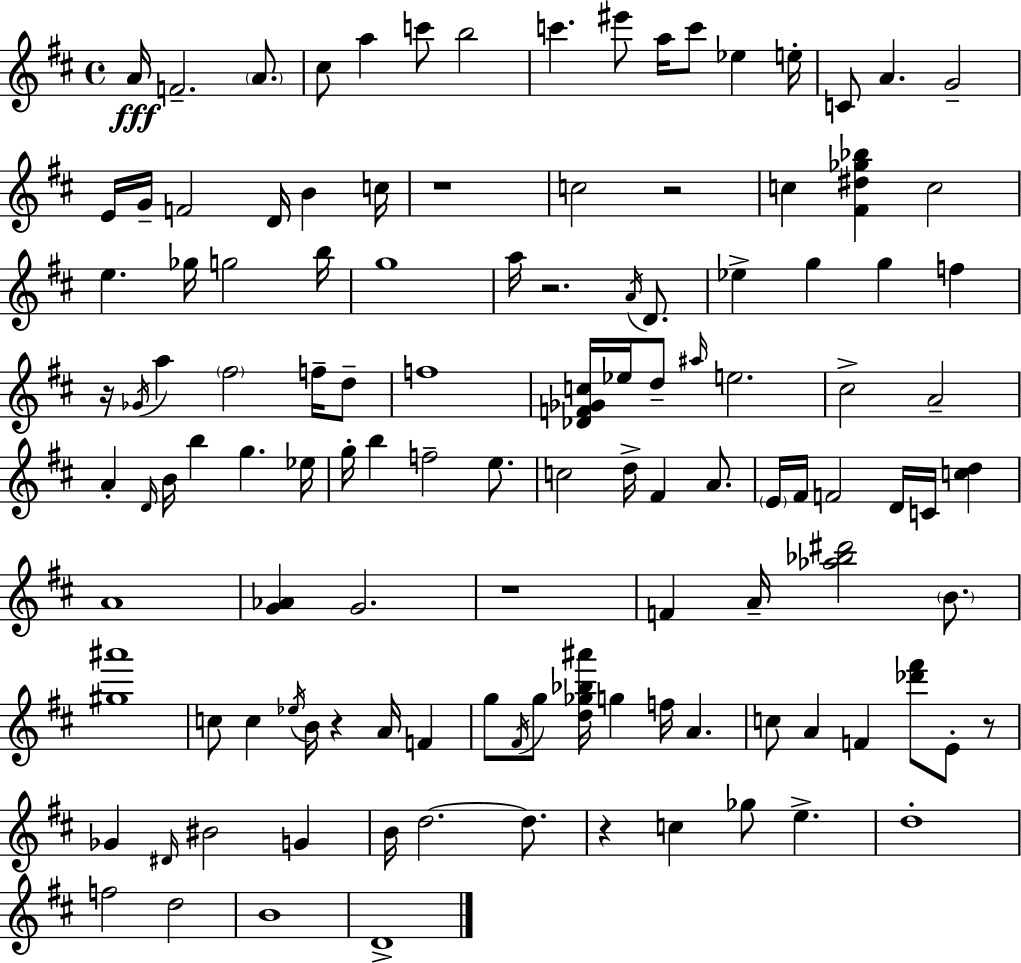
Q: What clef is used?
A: treble